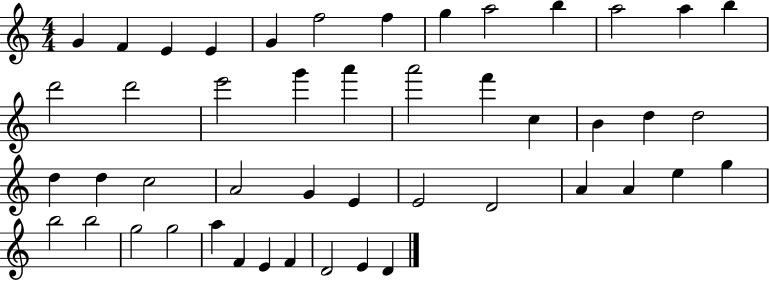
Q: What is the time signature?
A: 4/4